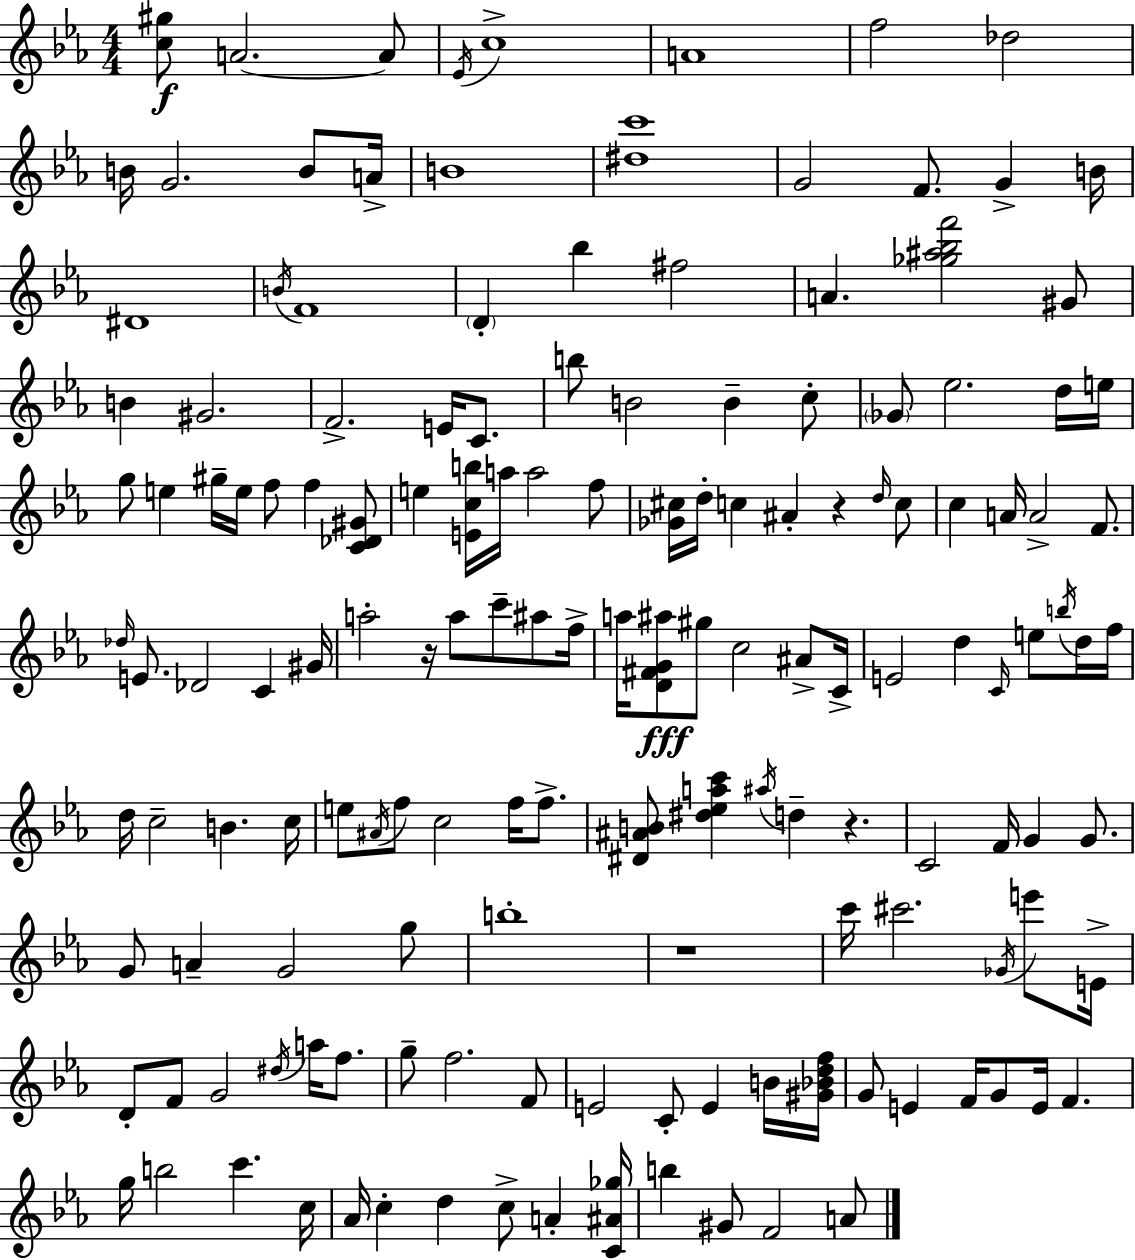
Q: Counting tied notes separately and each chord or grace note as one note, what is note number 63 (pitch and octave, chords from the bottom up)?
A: Db5